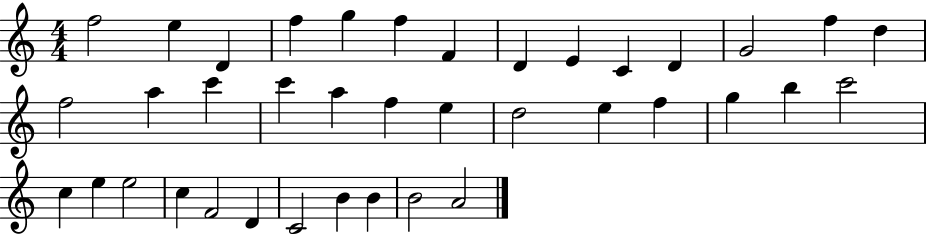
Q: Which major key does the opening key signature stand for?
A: C major